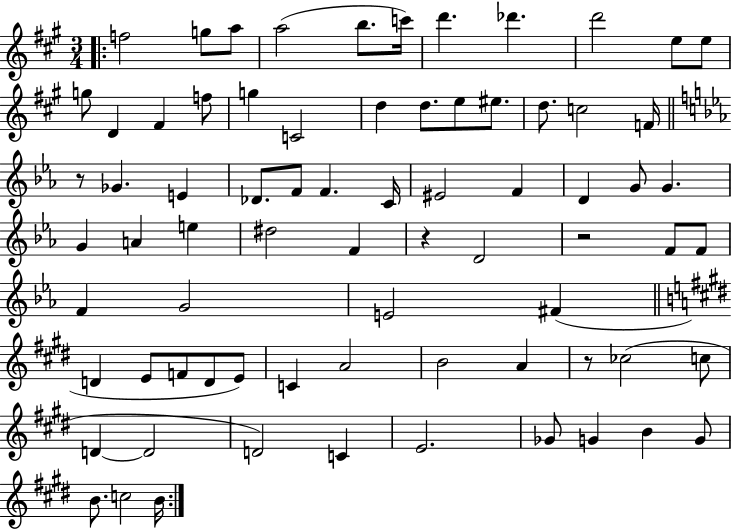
F5/h G5/e A5/e A5/h B5/e. C6/s D6/q. Db6/q. D6/h E5/e E5/e G5/e D4/q F#4/q F5/e G5/q C4/h D5/q D5/e. E5/e E#5/e. D5/e. C5/h F4/s R/e Gb4/q. E4/q Db4/e. F4/e F4/q. C4/s E#4/h F4/q D4/q G4/e G4/q. G4/q A4/q E5/q D#5/h F4/q R/q D4/h R/h F4/e F4/e F4/q G4/h E4/h F#4/q D4/q E4/e F4/e D4/e E4/e C4/q A4/h B4/h A4/q R/e Cb5/h C5/e D4/q D4/h D4/h C4/q E4/h. Gb4/e G4/q B4/q G4/e B4/e. C5/h B4/s